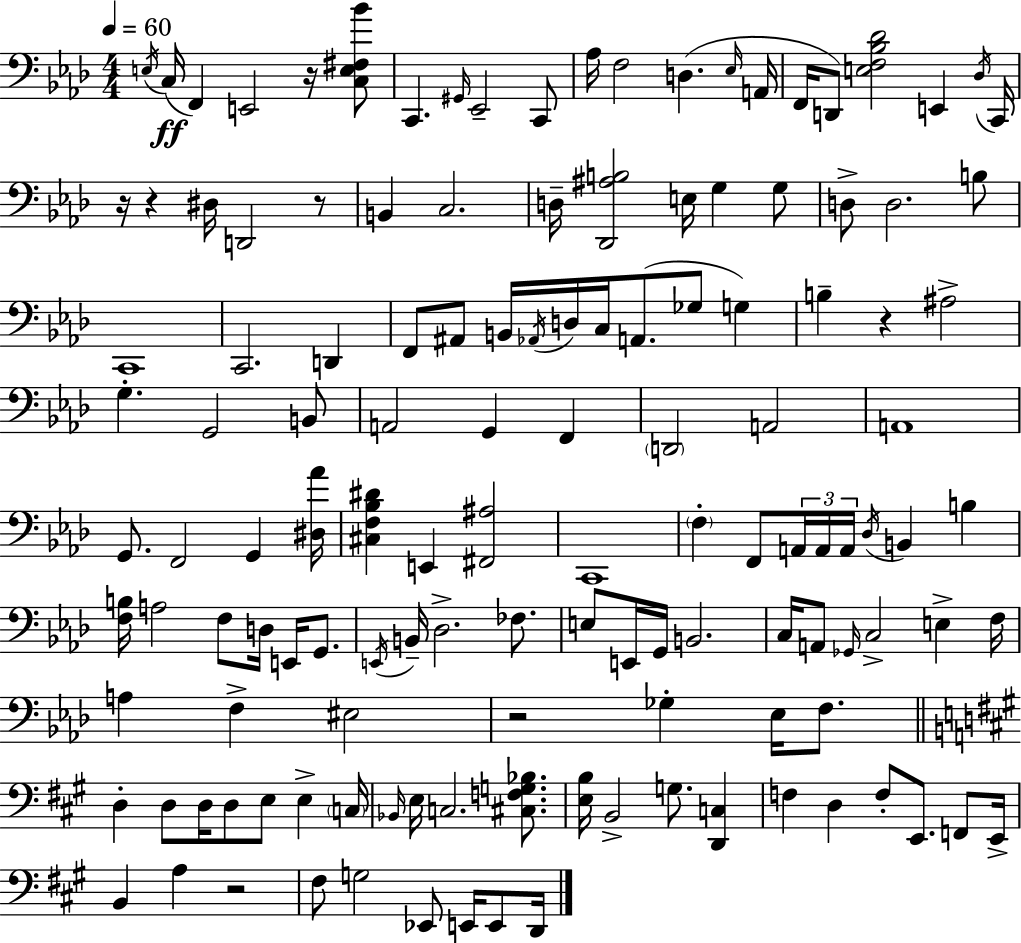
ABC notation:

X:1
T:
M:4/4
L:1/8
Q:1/4=60
K:Fm clef=bass
{/=E,/2} (!ff!C,/2 F,,2) =E,,4 z/2 [C,=E,^F,B] | C,,3 {^G,,/2} !tenuto!E,,4 C,, | A,/2 F,4 (=D,3 {E,/2} =A,,/2 | F,,/2 =D,,) [=E,F,B,_D]4 =E,,2 {/_D,/2} C,,/2 |
z/2 z2 ^D,/2 =D,,4 z | =B,,2 C,6 | !tenuto!=D,/2 [_D,,^A,=B,]4 =E,/2 G,2 G, | !accent!=D, =D,6 =B, |
C,,8 | C,,6 =D,,2 | F,, ^A,, =B,,/2 {/_A,,/2} =D,/2 C,/2 (=A,,3/2 _G, =G,2) | !tenuto!=B,2 z2 !accent!^A,4 |
.G,3 G,,4 =B,, | =A,,4 G,,2 F,,2 | =D,,4 =A,,4 | =A,,8 |
G,,3/2 F,,4 G,,2 [^D,A]/2 | [^C,F,B,^D]2 =E,,2 [^F,,^A,]4 | C,,8 | .F,2 F,, (3=A,,/2 =A,,/2 =A,,/2 {/D,/2} =B,,2 =B,2 |
[F,=B,]/2 =A,4 F, =D,/2 =E,,/2 G,,3/2 | {/=E,,/2} !tenuto!=B,,/2 !accent!D,6 _F,3/2 | =E, =E,,/2 G,,/2 =B,,6 | C,/2 =A,, {_G,,/2} !accent!C,4 !accent!=E,2 F,/2 |
=A,2 !accent!F,2 ^E,4 | z4 ._G,2 E,/2 F,3/2 ||
K:A clef=bass
.D,2 D, D,/2 D, E, !accent!E,2 =C,/2 | {_B,,/2} E,/2 =C,6 [^C,=F,=G,_B,]3/2 | [E,B,]/2 !accent!B,,4 =G,3/2 [D,,=C,]2 | =F,2 D,2 .=F, E,,3/2 =F,, !accent!E,,/2 |
B,,2 A,2 z4 | F, =G,4 _E,, =E,,/2 =E,, D,,/2 |]